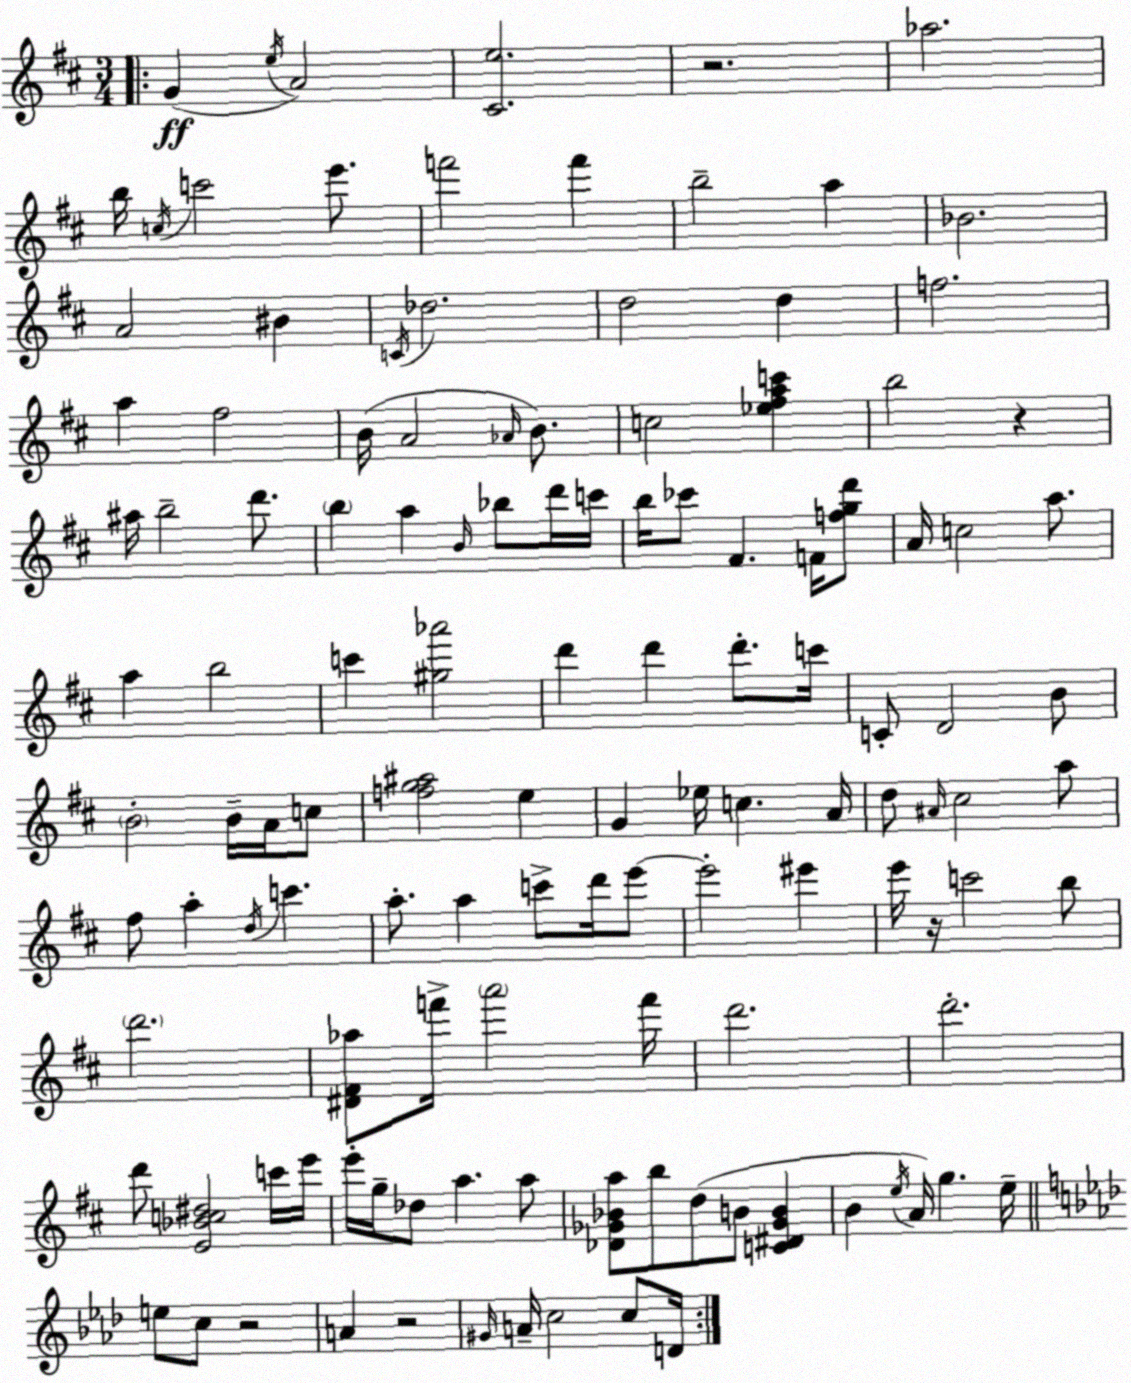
X:1
T:
M:3/4
L:1/8
K:D
|: (!ff!G2 {/e/2} A4) | [Ce]6 | z6 | _a6 |
b/2 {/=c/2} =c'4 e'3/2 | =f'4 =f'2 | !tenuto!b4 a2 | _B6 |
A4 ^B2 | {/=C/2} _d6 | d4 d2 | =f6 |
a2 f4 | (B/2 A4 {_A/2} B3/2) | =c4 [_efa=c']2 | b4 z2 |
^a/2 !tenuto!b4 d'3/2 | b2 a2 {B/2} _b d'/2 =c'/2 | b/2 _c' F3 =F/2 [=fgd'] | A/2 =c4 a3/2 |
a2 b4 | =c'2 [^g_a']4 | d'2 d'2 .d'3/2 =c'/2 | .=C D4 B |
.B4 !tenuto!B/2 A/2 =c | [=fg^a]4 e2 | G2 _e/2 =c3 A/2 | d {^A/2} c4 =a |
f .a2 {/d/2} =c'3 | .a3/2 a2 !accent!=c' d'/2 e'- | .e'4 ^e'2 | e'/2 z/2 =c'4 b |
d'6 | [^DF_a] !accent!=f'/2 =a'4 =f'/2 | d'6 | .d'6 |
d' [E_B=c^d]4 =c'/2 e'/2 | .e'/2 !tenuto!g/2 _d a3 a | [_D_G_Ba] =b (=d =B [=C^D_G=B]2 | B2 {/e/2} A/2) g3 !tenuto!e/2 ||
K:Ab
=e c z4 | =A2 z4 | {^G/2} !tenuto!=A/2 c4 c =D/2 :|